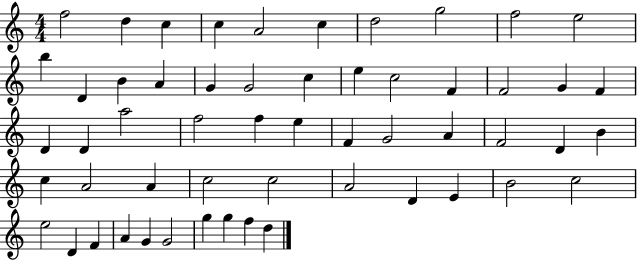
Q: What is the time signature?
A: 4/4